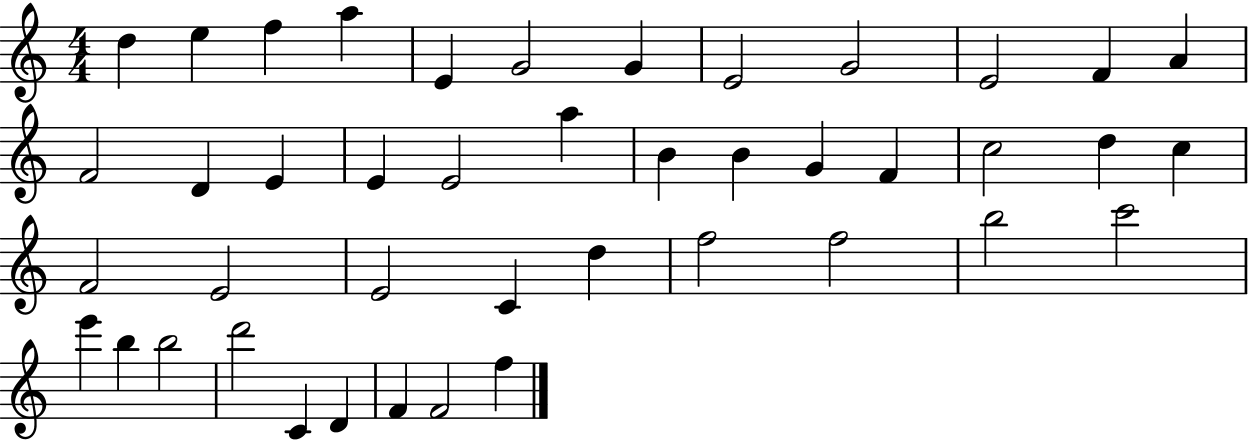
{
  \clef treble
  \numericTimeSignature
  \time 4/4
  \key c \major
  d''4 e''4 f''4 a''4 | e'4 g'2 g'4 | e'2 g'2 | e'2 f'4 a'4 | \break f'2 d'4 e'4 | e'4 e'2 a''4 | b'4 b'4 g'4 f'4 | c''2 d''4 c''4 | \break f'2 e'2 | e'2 c'4 d''4 | f''2 f''2 | b''2 c'''2 | \break e'''4 b''4 b''2 | d'''2 c'4 d'4 | f'4 f'2 f''4 | \bar "|."
}